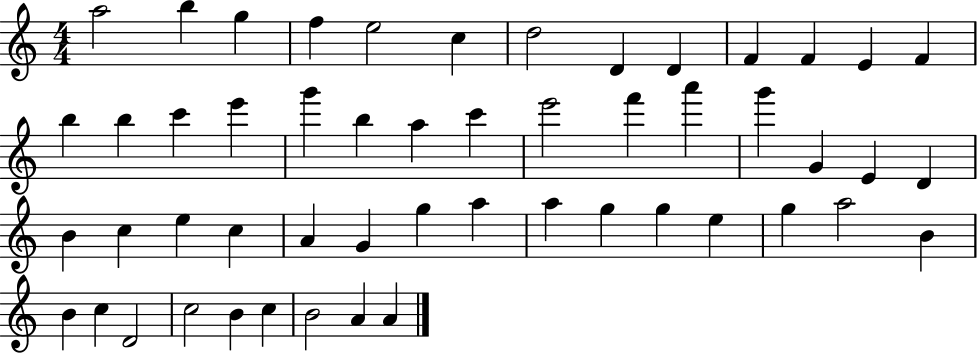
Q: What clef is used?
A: treble